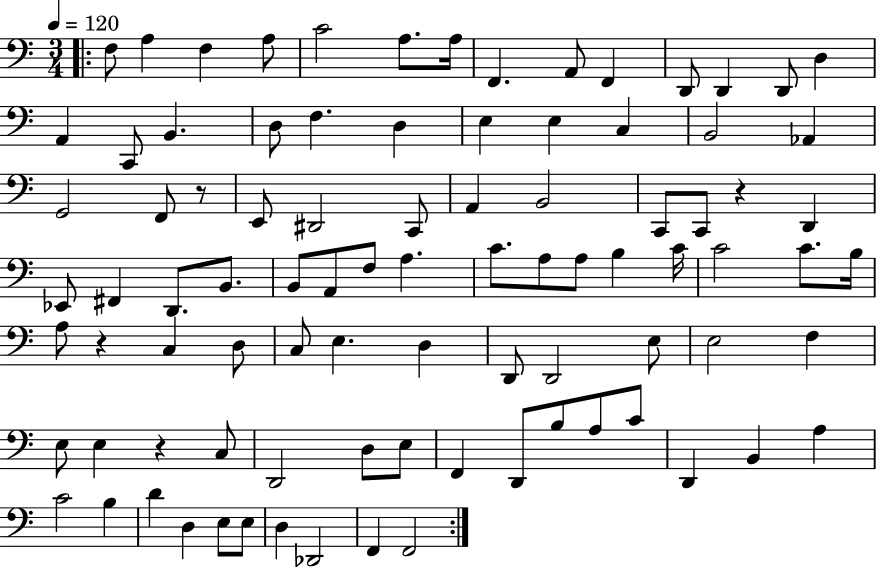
X:1
T:
M:3/4
L:1/8
Q:1/4=120
K:C clef=bass
|: F, A,2 F,2 A, | C4 A,3/2 A,/2 | F,,3 A,, F,,2 | D,, D,,2 D,, D,2 |
A,,2 C,, B,,3 | D, F,3 D,2 | E,2 E,2 C,2 | B,,4 _A,,2 |
G,,4 F,, z | E,, ^D,,4 C,, | A,,2 B,,4 | C,, C,, z2 D,,2 |
_E,, ^F,,2 D,,3/2 B,,3/2 | B,, A,, F, A,3 | C3/2 A, A, B,2 C/2 | C4 C3/2 B,/2 |
A, z2 C,2 D, | C, E,3 D,2 | D,, D,,4 E, | E,4 F,2 |
E, E,2 z2 C, | D,,4 D, E, | F,,2 D,, B, A, C | D,,2 B,,2 A,2 |
C4 B,2 | D2 D,2 E, E, | D,2 _D,,4 | F,,2 F,,4 :|